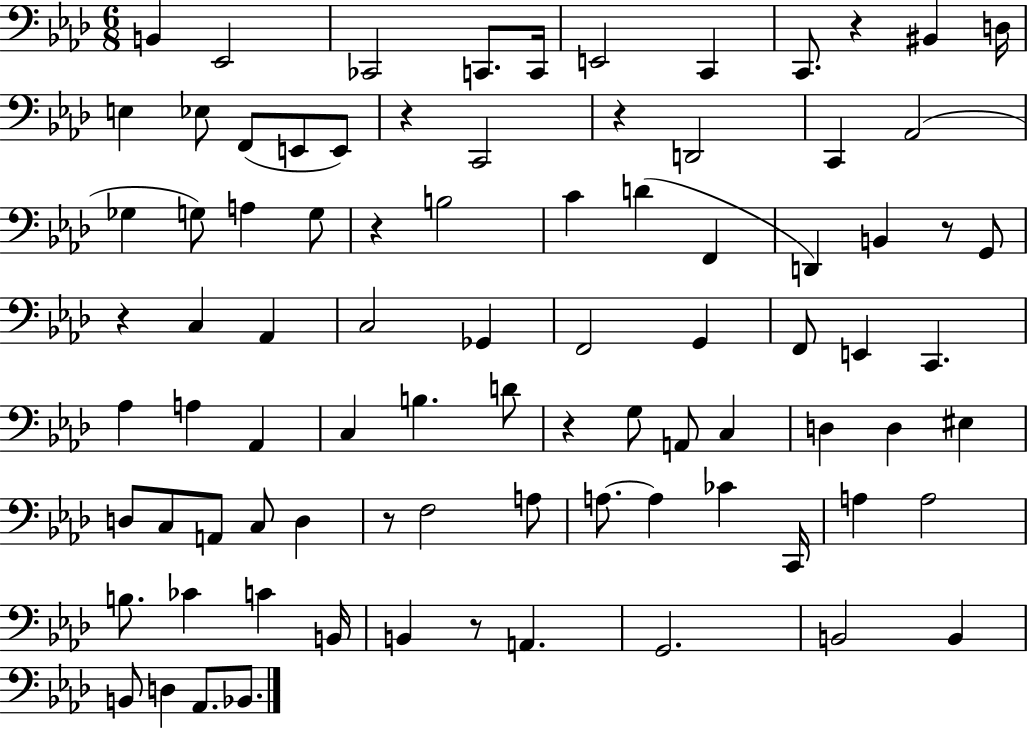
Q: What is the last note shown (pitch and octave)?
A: Bb2